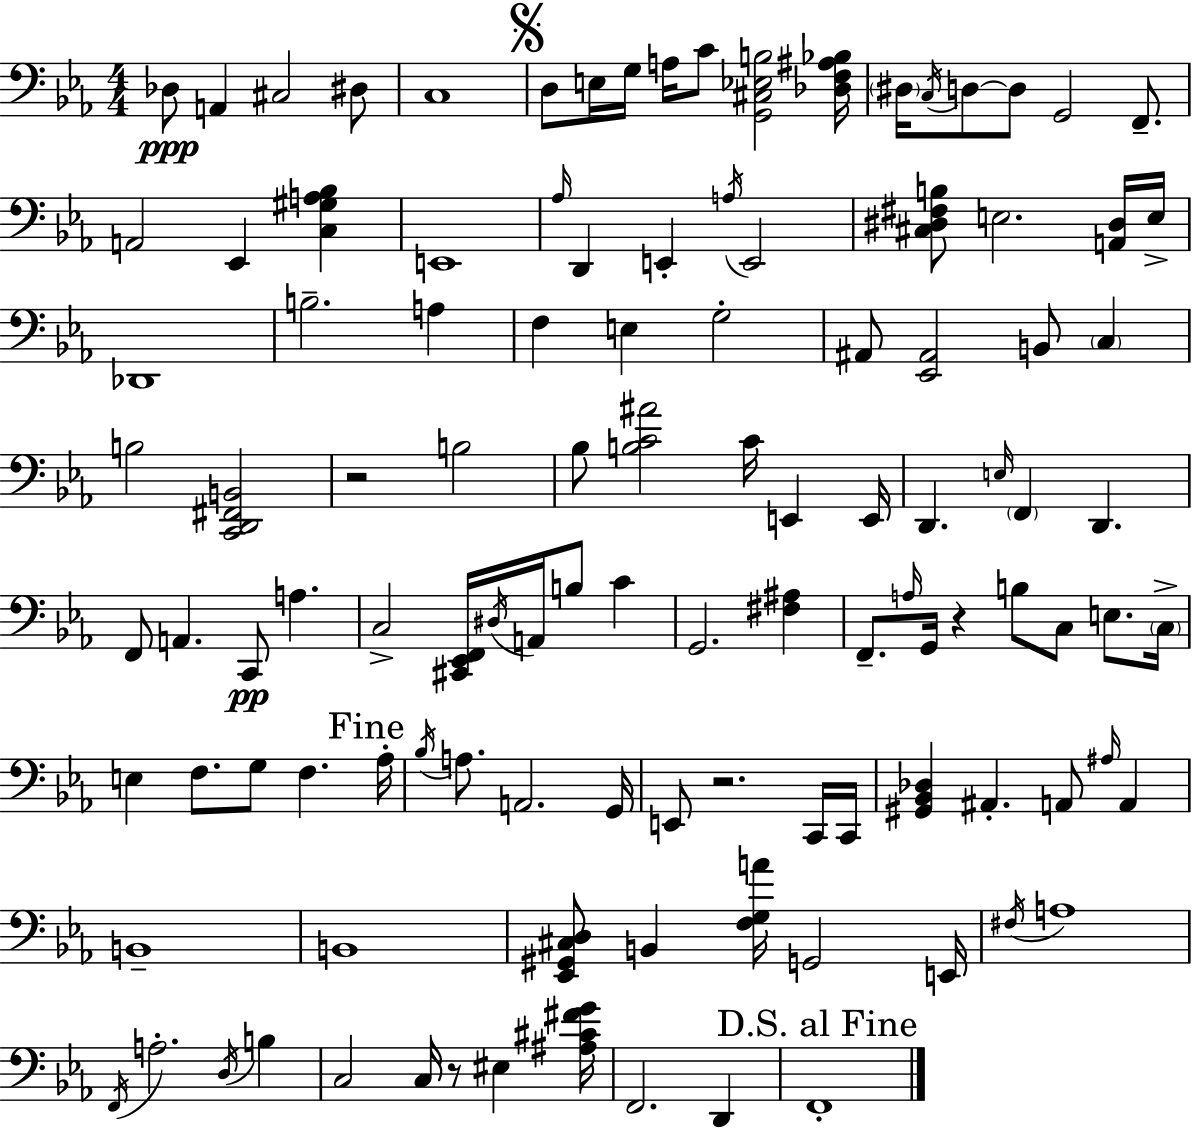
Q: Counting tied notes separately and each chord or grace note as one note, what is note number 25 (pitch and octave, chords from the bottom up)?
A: E2